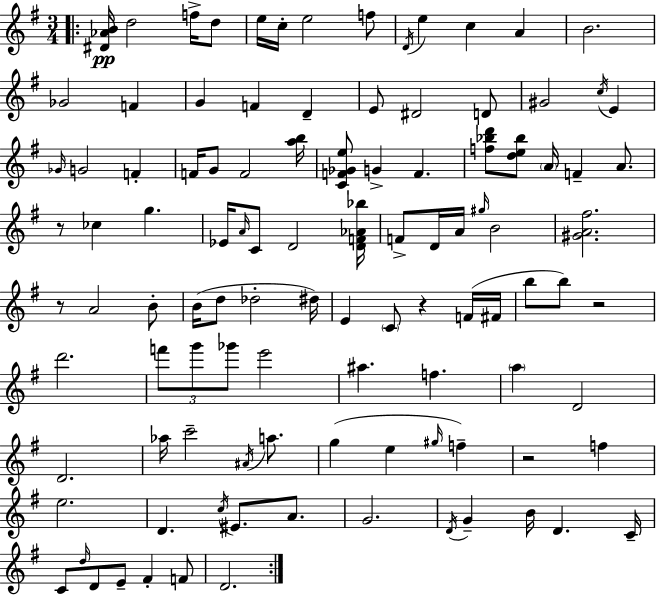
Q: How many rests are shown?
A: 5